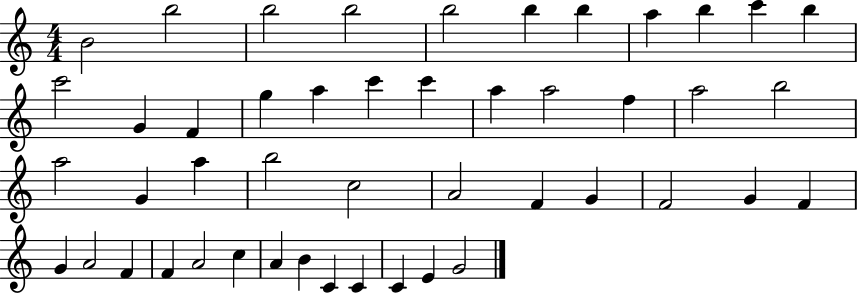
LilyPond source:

{
  \clef treble
  \numericTimeSignature
  \time 4/4
  \key c \major
  b'2 b''2 | b''2 b''2 | b''2 b''4 b''4 | a''4 b''4 c'''4 b''4 | \break c'''2 g'4 f'4 | g''4 a''4 c'''4 c'''4 | a''4 a''2 f''4 | a''2 b''2 | \break a''2 g'4 a''4 | b''2 c''2 | a'2 f'4 g'4 | f'2 g'4 f'4 | \break g'4 a'2 f'4 | f'4 a'2 c''4 | a'4 b'4 c'4 c'4 | c'4 e'4 g'2 | \break \bar "|."
}